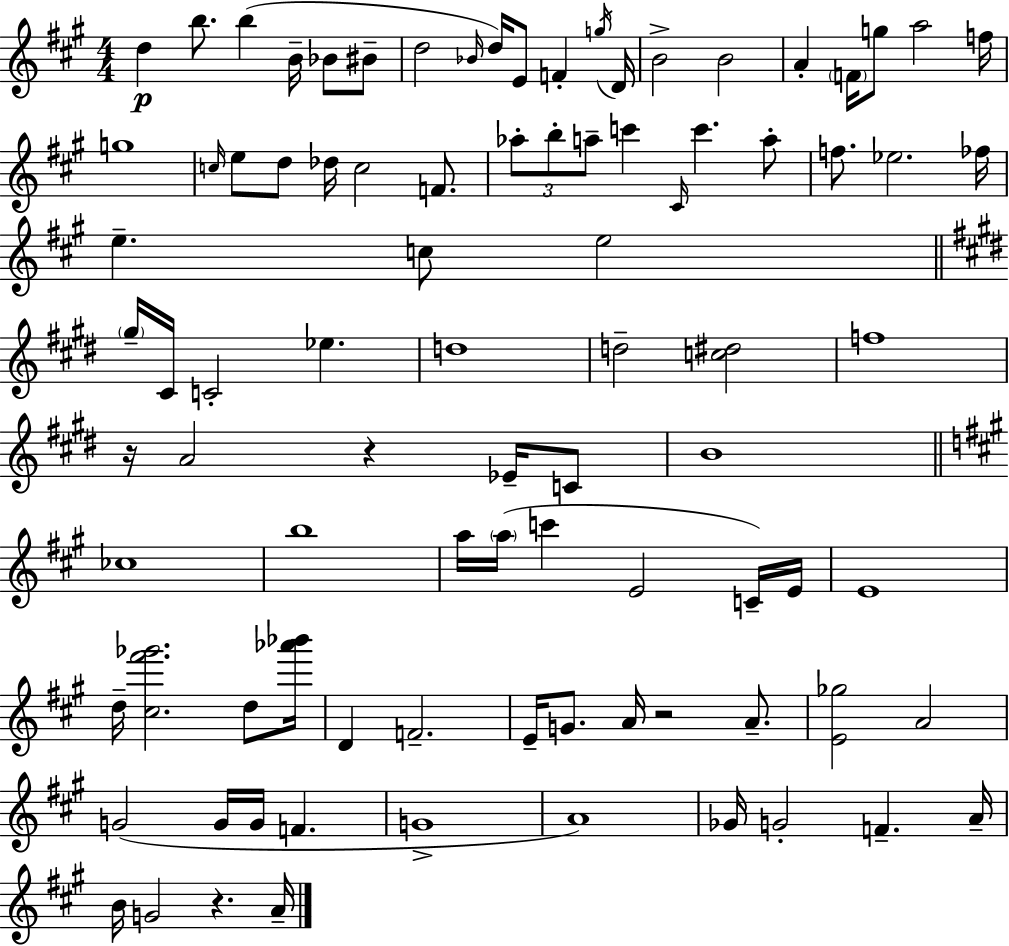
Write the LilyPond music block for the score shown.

{
  \clef treble
  \numericTimeSignature
  \time 4/4
  \key a \major
  d''4\p b''8. b''4( b'16-- bes'8 bis'8-- | d''2 \grace { bes'16 }) d''16 e'8 f'4-. \acciaccatura { g''16 } d'16 | b'2-> b'2 | a'4-. \parenthesize f'16 g''8 a''2 f''16 | \break g''1 | \grace { c''16 } e''8 d''8 des''16 c''2 f'8. | \tuplet 3/2 { aes''8-. b''8-. a''8-- } c'''4 \grace { cis'16 } c'''4. a''8-. | f''8. ees''2. fes''16 | \break e''4.-- c''8 e''2 | \bar "||" \break \key e \major \parenthesize gis''16-- cis'16 c'2-. ees''4. | d''1 | d''2-- <c'' dis''>2 | f''1 | \break r16 a'2 r4 ees'16-- c'8 | b'1 | \bar "||" \break \key a \major ces''1 | b''1 | a''16 \parenthesize a''16( c'''4 e'2 c'16--) e'16 | e'1 | \break d''16-- <cis'' fis''' ges'''>2. d''8 <aes''' bes'''>16 | d'4 f'2.-- | e'16-- g'8. a'16 r2 a'8.-- | <e' ges''>2 a'2 | \break g'2( g'16 g'16 f'4. | g'1-> | a'1) | ges'16 g'2-. f'4.-- a'16-- | \break b'16 g'2 r4. a'16-- | \bar "|."
}